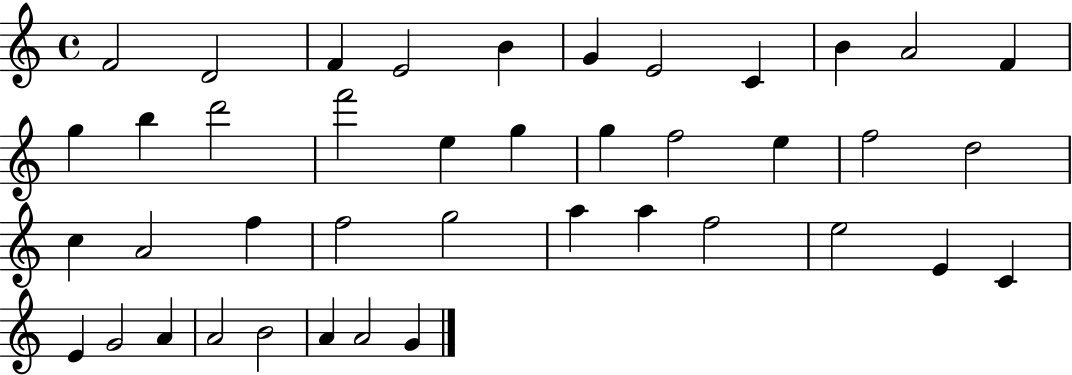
{
  \clef treble
  \time 4/4
  \defaultTimeSignature
  \key c \major
  f'2 d'2 | f'4 e'2 b'4 | g'4 e'2 c'4 | b'4 a'2 f'4 | \break g''4 b''4 d'''2 | f'''2 e''4 g''4 | g''4 f''2 e''4 | f''2 d''2 | \break c''4 a'2 f''4 | f''2 g''2 | a''4 a''4 f''2 | e''2 e'4 c'4 | \break e'4 g'2 a'4 | a'2 b'2 | a'4 a'2 g'4 | \bar "|."
}